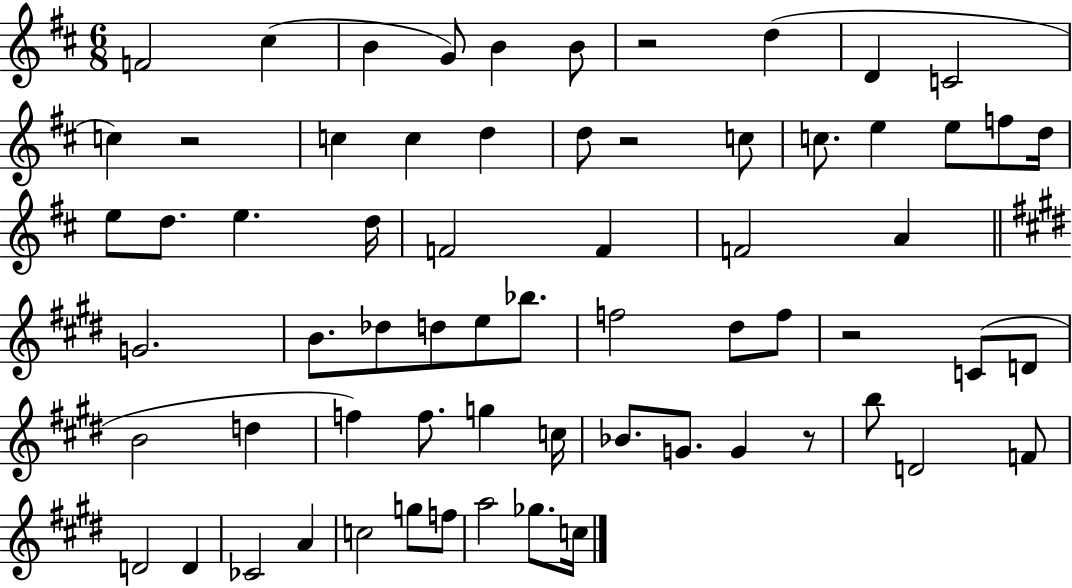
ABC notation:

X:1
T:
M:6/8
L:1/8
K:D
=F4 (c2 | B2 G) B2 B | z4 (d2 | D2 =C4 |
=c2) z4 | =c2 =c2 d2 | d z4 =c | =c3/2 e2 e =f d/2 |
e d3/2 e3 d/2 | =F4 =F2 | =F4 A2 ||
K:E
=G6 | B3/2 _d =d e _b3/2 | =f4 d =f | z4 (=C =D |
B4 =d2 | =f2) =f3/2 =g2 =c/2 | _B3/2 =G3/2 =G2 z | b =D4 =F |
=D4 =D2 | _C4 A2 | =c4 =g =f | a4 _g3/2 =c/2 |]